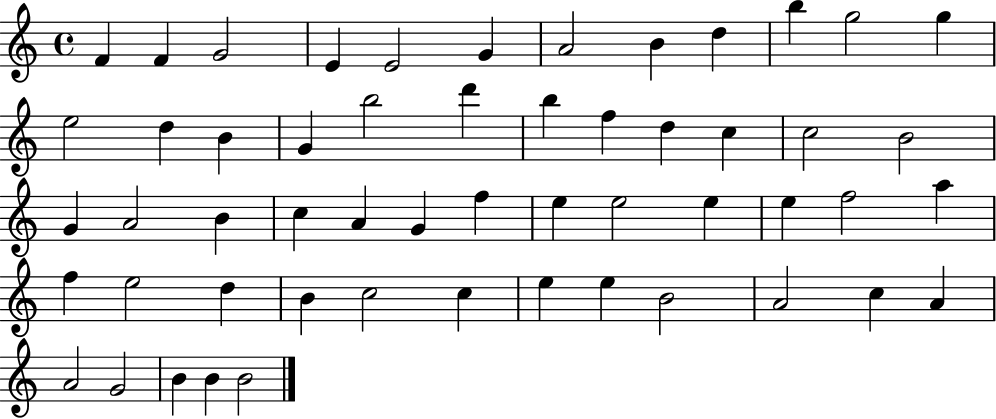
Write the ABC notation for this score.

X:1
T:
M:C
L:1/8
K:C
F2 F2 G4 | E2 E4 G2 | A4 B2 d2 | b2 g4 g2 |
e4 d2 B2 | G2 b4 d'2 | b2 f2 d2 c2 | c4 B4 |
G2 A4 B2 | c2 A2 G2 f2 | e2 e4 e2 | e2 f4 a2 |
f2 e4 d2 | B2 c4 c2 | e2 e2 B4 | A4 c2 A2 |
A4 G4 | B2 B2 B4 |]